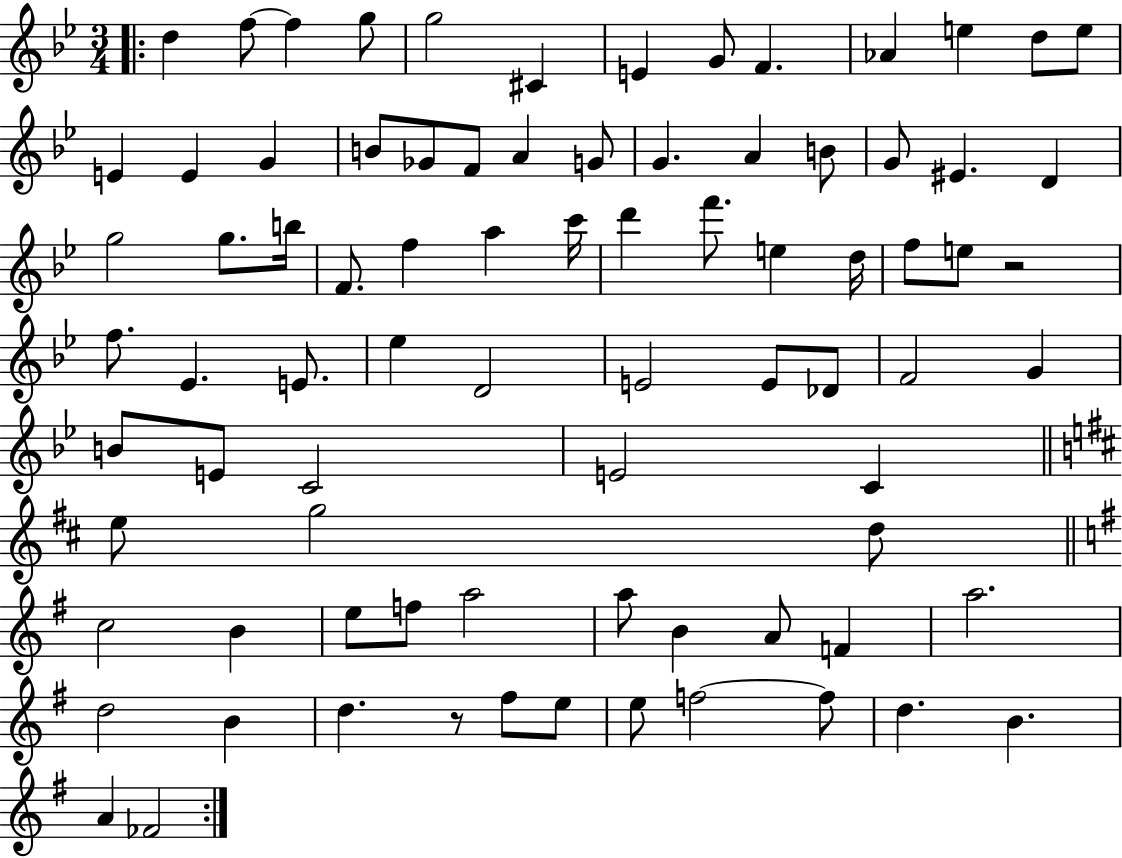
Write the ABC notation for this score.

X:1
T:
M:3/4
L:1/8
K:Bb
|: d2 f- f2 g | g4 ^C2 | =E2 G F3 | _A2 =e2 d =e |
=E2 =E2 G2 | =B _G F A2 =G | G3 A2 =B | G ^E3 D2 |
g4 g3/2 =b/2 | F3/2 f2 a2 c'/2 | d'2 f'3/2 =e2 d/2 | f =e z4 |
f3/2 E3 =E3/2 | e2 D4 | =E4 =E _D | F4 G2 |
=B =E C4 | =E4 C2 ||
K:D
e g4 d ||
K:G
c4 B2 | e =f a4 | a B2 A =F2 | a6 |
d4 B2 | d3 z f e | e =f4- =f | d3 B3 |
A2 _F4 :|